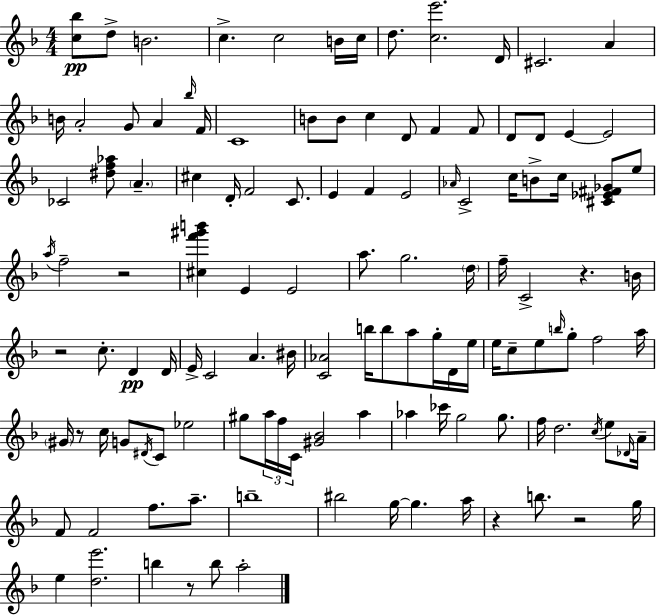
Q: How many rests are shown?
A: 7